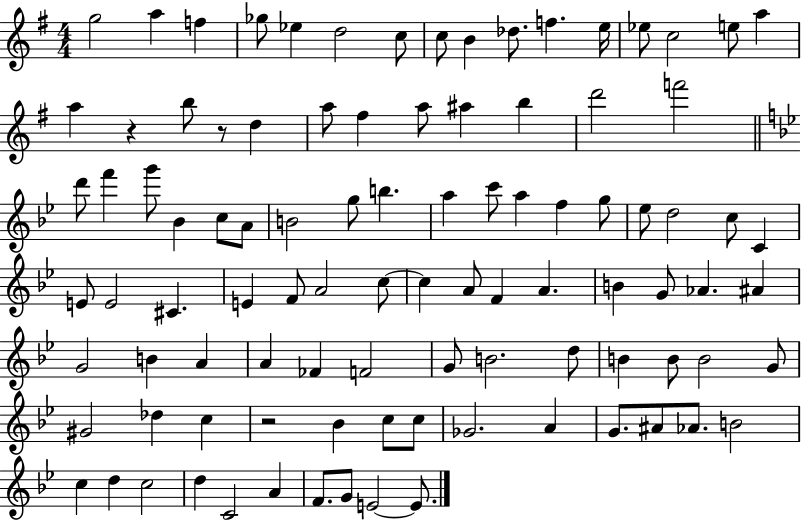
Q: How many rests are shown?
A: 3